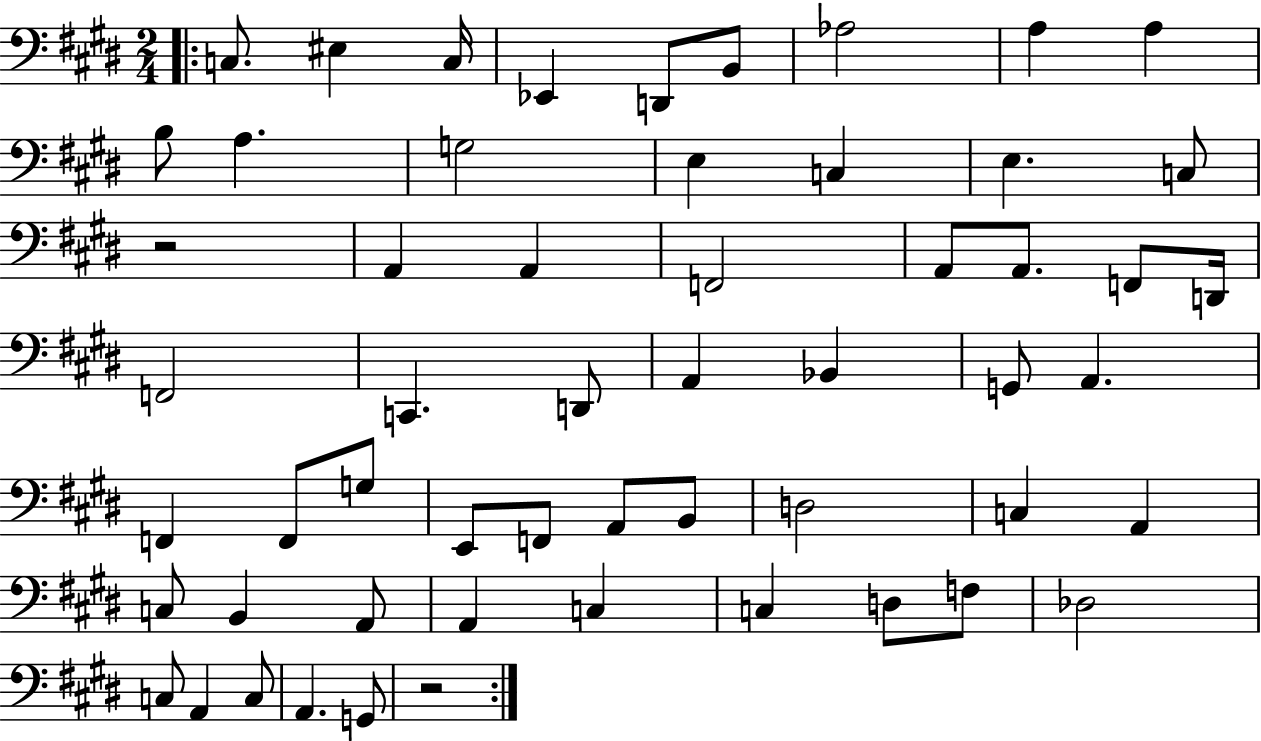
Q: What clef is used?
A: bass